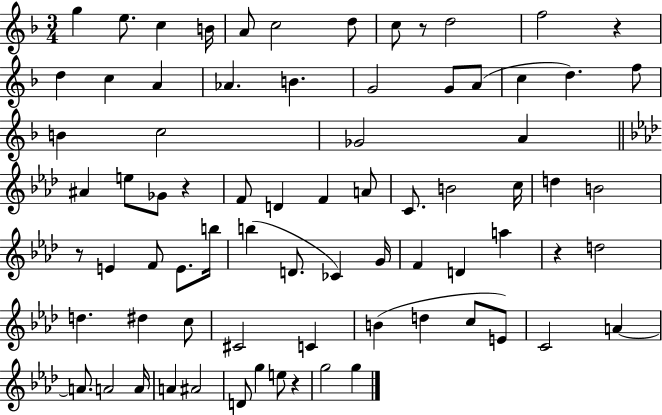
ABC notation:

X:1
T:
M:3/4
L:1/8
K:F
g2 e3/2 c2 =B/2 | A c4 d | c z d4 | f4 z2 |
d2 c2 A2 | _A3 =B3 | G4 G (A | c2 d3) f |
=B2 c4 | _G4 A2 ||
K:Fm
^A2 =e _G z2 | F =D2 F2 =A | C3/2 =B4 c/2 | =d2 =B4 |
z =E2 F =E3/2 =b/2 | (=b2 =D3/2 _C2) G/2 | F2 =D2 =a2 | z2 =d4 |
=d3 ^d2 c | ^C4 =C2 | (=B2 =d2 c =E) | C4 =A2- |
=A3/2 =A4 =A/2 | =A2 ^A4 | =D g2 =e z2 | g4 g2 |]